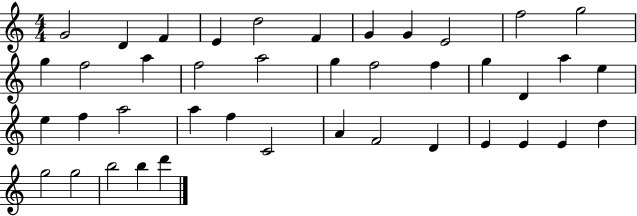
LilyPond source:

{
  \clef treble
  \numericTimeSignature
  \time 4/4
  \key c \major
  g'2 d'4 f'4 | e'4 d''2 f'4 | g'4 g'4 e'2 | f''2 g''2 | \break g''4 f''2 a''4 | f''2 a''2 | g''4 f''2 f''4 | g''4 d'4 a''4 e''4 | \break e''4 f''4 a''2 | a''4 f''4 c'2 | a'4 f'2 d'4 | e'4 e'4 e'4 d''4 | \break g''2 g''2 | b''2 b''4 d'''4 | \bar "|."
}